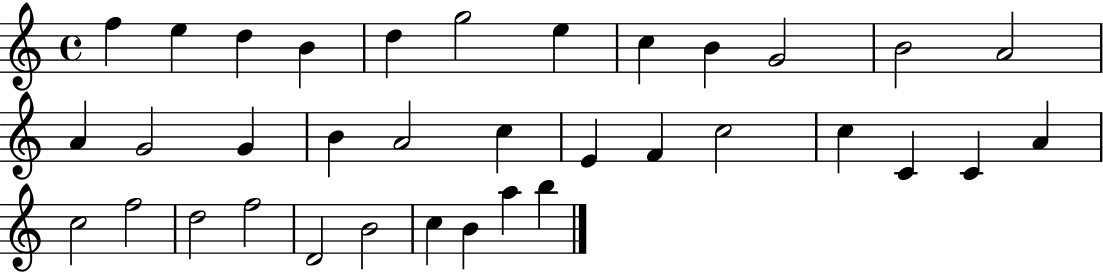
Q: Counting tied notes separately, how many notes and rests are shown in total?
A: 35